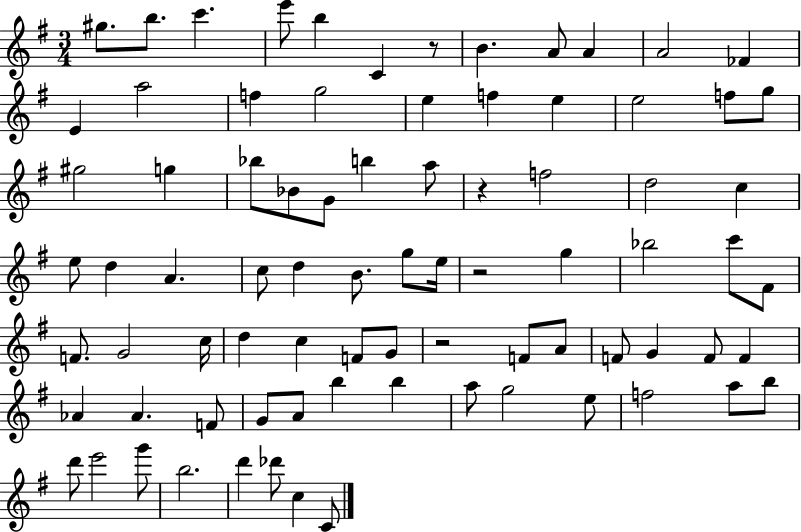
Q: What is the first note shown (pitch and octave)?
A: G#5